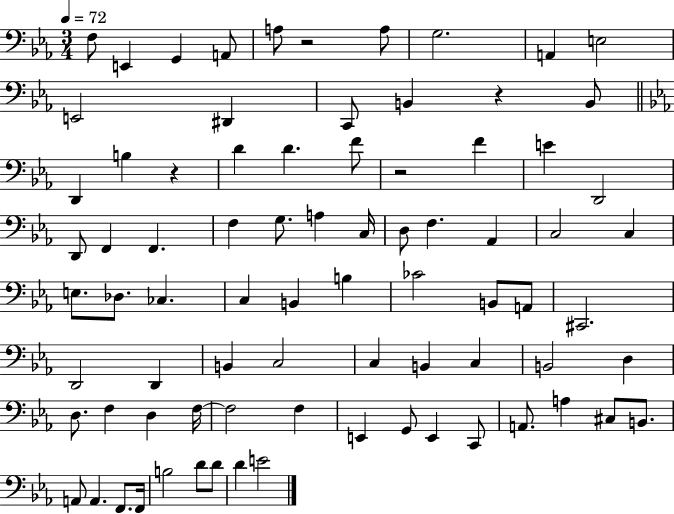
X:1
T:
M:3/4
L:1/8
Q:1/4=72
K:Eb clef=bass
F, =E,,2 G,,2 =A,, | =A, z4 =A, | G,6 | =A,,2 =E,4 |
=E,,4 ^D,,2 | C,, =B,,2 z2 =B,, ||
K:Cm clef=bass
D,,2 =B,2 z2 | D2 D3 F | z4 F2 | =E2 D,,4 |
D,, F,,2 F,,3 | F,2 G,3/2 =A,2 C,/2 | D, F,3 A,,2 | C,4 C,2 |
=E,3/2 _D,3/2 _C,3 | C,2 =B,,2 =B,2 | _C4 =B,, =A,, | ^C,,6 |
D,,4 D,,2 | =B,,2 C,4 | C,2 =B,,2 C,2 | =B,,4 D,2 |
D,3/2 F,2 D,2 F,/2- | F,4 F,2 | =E,,2 G,, =E,,2 C,, | =A,,3/2 =A,2 ^C, =B,,3/2 |
=A,, =A,,3 F,,3/2 F,,/2 | =B,4 D D | D2 =E4 |]